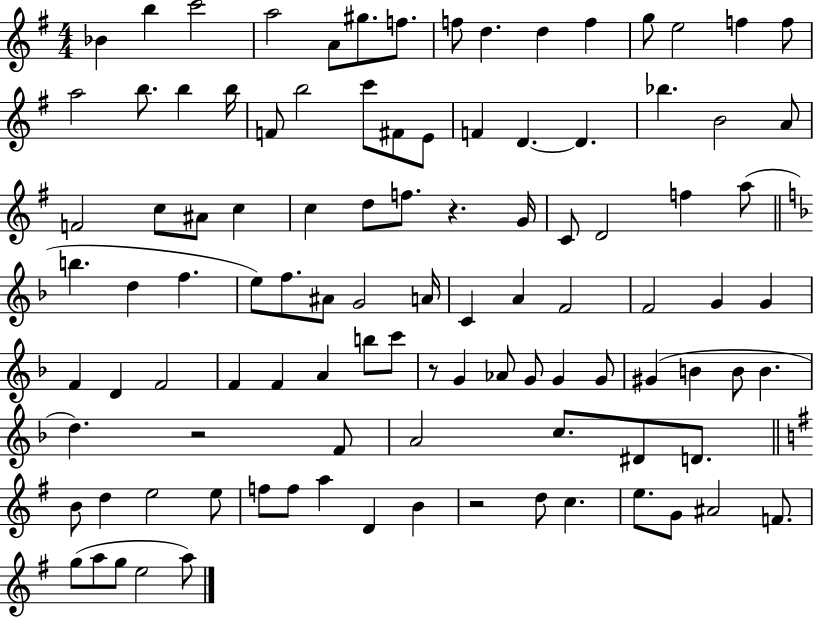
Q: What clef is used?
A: treble